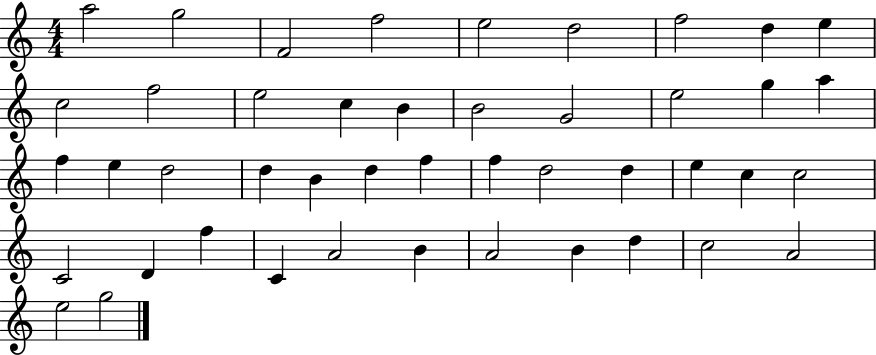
X:1
T:
M:4/4
L:1/8
K:C
a4 g4 | F4 f4 | e4 d4 | f4 d2 e2 |
c4 f4 | e4 c2 B2 | B4 G4 | e4 g2 a2 |
f2 e2 d4 | d2 B2 d2 f2 | f2 d4 d2 | e2 c2 c4 |
C4 D2 f2 | C2 A4 B2 | A4 B2 d2 | c4 A4 |
e4 g4 |]